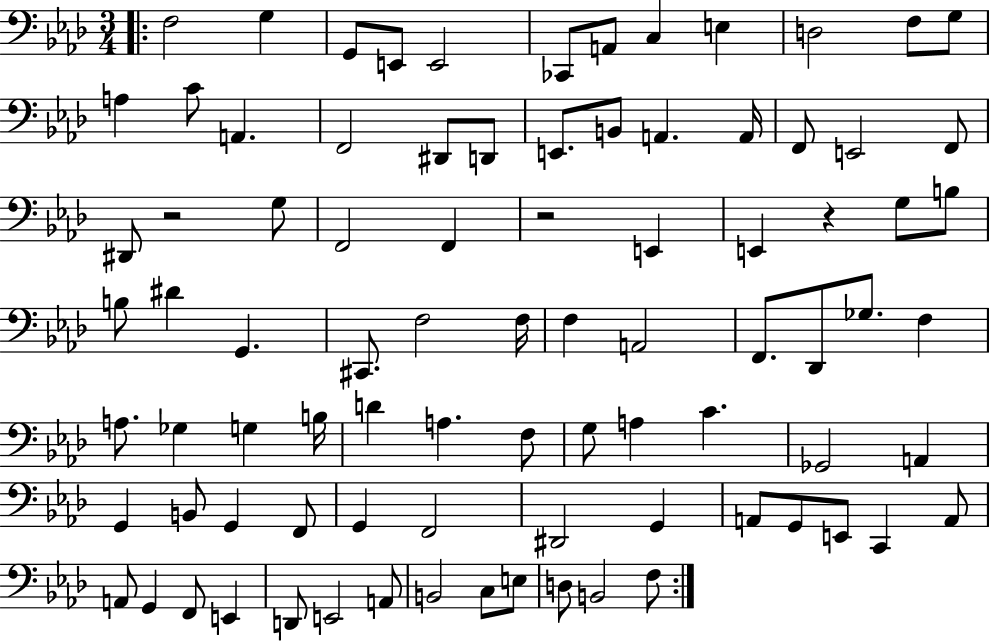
{
  \clef bass
  \numericTimeSignature
  \time 3/4
  \key aes \major
  \repeat volta 2 { \bar ".|:" f2 g4 | g,8 e,8 e,2 | ces,8 a,8 c4 e4 | d2 f8 g8 | \break a4 c'8 a,4. | f,2 dis,8 d,8 | e,8. b,8 a,4. a,16 | f,8 e,2 f,8 | \break dis,8 r2 g8 | f,2 f,4 | r2 e,4 | e,4 r4 g8 b8 | \break b8 dis'4 g,4. | cis,8. f2 f16 | f4 a,2 | f,8. des,8 ges8. f4 | \break a8. ges4 g4 b16 | d'4 a4. f8 | g8 a4 c'4. | ges,2 a,4 | \break g,4 b,8 g,4 f,8 | g,4 f,2 | dis,2 g,4 | a,8 g,8 e,8 c,4 a,8 | \break a,8 g,4 f,8 e,4 | d,8 e,2 a,8 | b,2 c8 e8 | d8 b,2 f8 | \break }
}